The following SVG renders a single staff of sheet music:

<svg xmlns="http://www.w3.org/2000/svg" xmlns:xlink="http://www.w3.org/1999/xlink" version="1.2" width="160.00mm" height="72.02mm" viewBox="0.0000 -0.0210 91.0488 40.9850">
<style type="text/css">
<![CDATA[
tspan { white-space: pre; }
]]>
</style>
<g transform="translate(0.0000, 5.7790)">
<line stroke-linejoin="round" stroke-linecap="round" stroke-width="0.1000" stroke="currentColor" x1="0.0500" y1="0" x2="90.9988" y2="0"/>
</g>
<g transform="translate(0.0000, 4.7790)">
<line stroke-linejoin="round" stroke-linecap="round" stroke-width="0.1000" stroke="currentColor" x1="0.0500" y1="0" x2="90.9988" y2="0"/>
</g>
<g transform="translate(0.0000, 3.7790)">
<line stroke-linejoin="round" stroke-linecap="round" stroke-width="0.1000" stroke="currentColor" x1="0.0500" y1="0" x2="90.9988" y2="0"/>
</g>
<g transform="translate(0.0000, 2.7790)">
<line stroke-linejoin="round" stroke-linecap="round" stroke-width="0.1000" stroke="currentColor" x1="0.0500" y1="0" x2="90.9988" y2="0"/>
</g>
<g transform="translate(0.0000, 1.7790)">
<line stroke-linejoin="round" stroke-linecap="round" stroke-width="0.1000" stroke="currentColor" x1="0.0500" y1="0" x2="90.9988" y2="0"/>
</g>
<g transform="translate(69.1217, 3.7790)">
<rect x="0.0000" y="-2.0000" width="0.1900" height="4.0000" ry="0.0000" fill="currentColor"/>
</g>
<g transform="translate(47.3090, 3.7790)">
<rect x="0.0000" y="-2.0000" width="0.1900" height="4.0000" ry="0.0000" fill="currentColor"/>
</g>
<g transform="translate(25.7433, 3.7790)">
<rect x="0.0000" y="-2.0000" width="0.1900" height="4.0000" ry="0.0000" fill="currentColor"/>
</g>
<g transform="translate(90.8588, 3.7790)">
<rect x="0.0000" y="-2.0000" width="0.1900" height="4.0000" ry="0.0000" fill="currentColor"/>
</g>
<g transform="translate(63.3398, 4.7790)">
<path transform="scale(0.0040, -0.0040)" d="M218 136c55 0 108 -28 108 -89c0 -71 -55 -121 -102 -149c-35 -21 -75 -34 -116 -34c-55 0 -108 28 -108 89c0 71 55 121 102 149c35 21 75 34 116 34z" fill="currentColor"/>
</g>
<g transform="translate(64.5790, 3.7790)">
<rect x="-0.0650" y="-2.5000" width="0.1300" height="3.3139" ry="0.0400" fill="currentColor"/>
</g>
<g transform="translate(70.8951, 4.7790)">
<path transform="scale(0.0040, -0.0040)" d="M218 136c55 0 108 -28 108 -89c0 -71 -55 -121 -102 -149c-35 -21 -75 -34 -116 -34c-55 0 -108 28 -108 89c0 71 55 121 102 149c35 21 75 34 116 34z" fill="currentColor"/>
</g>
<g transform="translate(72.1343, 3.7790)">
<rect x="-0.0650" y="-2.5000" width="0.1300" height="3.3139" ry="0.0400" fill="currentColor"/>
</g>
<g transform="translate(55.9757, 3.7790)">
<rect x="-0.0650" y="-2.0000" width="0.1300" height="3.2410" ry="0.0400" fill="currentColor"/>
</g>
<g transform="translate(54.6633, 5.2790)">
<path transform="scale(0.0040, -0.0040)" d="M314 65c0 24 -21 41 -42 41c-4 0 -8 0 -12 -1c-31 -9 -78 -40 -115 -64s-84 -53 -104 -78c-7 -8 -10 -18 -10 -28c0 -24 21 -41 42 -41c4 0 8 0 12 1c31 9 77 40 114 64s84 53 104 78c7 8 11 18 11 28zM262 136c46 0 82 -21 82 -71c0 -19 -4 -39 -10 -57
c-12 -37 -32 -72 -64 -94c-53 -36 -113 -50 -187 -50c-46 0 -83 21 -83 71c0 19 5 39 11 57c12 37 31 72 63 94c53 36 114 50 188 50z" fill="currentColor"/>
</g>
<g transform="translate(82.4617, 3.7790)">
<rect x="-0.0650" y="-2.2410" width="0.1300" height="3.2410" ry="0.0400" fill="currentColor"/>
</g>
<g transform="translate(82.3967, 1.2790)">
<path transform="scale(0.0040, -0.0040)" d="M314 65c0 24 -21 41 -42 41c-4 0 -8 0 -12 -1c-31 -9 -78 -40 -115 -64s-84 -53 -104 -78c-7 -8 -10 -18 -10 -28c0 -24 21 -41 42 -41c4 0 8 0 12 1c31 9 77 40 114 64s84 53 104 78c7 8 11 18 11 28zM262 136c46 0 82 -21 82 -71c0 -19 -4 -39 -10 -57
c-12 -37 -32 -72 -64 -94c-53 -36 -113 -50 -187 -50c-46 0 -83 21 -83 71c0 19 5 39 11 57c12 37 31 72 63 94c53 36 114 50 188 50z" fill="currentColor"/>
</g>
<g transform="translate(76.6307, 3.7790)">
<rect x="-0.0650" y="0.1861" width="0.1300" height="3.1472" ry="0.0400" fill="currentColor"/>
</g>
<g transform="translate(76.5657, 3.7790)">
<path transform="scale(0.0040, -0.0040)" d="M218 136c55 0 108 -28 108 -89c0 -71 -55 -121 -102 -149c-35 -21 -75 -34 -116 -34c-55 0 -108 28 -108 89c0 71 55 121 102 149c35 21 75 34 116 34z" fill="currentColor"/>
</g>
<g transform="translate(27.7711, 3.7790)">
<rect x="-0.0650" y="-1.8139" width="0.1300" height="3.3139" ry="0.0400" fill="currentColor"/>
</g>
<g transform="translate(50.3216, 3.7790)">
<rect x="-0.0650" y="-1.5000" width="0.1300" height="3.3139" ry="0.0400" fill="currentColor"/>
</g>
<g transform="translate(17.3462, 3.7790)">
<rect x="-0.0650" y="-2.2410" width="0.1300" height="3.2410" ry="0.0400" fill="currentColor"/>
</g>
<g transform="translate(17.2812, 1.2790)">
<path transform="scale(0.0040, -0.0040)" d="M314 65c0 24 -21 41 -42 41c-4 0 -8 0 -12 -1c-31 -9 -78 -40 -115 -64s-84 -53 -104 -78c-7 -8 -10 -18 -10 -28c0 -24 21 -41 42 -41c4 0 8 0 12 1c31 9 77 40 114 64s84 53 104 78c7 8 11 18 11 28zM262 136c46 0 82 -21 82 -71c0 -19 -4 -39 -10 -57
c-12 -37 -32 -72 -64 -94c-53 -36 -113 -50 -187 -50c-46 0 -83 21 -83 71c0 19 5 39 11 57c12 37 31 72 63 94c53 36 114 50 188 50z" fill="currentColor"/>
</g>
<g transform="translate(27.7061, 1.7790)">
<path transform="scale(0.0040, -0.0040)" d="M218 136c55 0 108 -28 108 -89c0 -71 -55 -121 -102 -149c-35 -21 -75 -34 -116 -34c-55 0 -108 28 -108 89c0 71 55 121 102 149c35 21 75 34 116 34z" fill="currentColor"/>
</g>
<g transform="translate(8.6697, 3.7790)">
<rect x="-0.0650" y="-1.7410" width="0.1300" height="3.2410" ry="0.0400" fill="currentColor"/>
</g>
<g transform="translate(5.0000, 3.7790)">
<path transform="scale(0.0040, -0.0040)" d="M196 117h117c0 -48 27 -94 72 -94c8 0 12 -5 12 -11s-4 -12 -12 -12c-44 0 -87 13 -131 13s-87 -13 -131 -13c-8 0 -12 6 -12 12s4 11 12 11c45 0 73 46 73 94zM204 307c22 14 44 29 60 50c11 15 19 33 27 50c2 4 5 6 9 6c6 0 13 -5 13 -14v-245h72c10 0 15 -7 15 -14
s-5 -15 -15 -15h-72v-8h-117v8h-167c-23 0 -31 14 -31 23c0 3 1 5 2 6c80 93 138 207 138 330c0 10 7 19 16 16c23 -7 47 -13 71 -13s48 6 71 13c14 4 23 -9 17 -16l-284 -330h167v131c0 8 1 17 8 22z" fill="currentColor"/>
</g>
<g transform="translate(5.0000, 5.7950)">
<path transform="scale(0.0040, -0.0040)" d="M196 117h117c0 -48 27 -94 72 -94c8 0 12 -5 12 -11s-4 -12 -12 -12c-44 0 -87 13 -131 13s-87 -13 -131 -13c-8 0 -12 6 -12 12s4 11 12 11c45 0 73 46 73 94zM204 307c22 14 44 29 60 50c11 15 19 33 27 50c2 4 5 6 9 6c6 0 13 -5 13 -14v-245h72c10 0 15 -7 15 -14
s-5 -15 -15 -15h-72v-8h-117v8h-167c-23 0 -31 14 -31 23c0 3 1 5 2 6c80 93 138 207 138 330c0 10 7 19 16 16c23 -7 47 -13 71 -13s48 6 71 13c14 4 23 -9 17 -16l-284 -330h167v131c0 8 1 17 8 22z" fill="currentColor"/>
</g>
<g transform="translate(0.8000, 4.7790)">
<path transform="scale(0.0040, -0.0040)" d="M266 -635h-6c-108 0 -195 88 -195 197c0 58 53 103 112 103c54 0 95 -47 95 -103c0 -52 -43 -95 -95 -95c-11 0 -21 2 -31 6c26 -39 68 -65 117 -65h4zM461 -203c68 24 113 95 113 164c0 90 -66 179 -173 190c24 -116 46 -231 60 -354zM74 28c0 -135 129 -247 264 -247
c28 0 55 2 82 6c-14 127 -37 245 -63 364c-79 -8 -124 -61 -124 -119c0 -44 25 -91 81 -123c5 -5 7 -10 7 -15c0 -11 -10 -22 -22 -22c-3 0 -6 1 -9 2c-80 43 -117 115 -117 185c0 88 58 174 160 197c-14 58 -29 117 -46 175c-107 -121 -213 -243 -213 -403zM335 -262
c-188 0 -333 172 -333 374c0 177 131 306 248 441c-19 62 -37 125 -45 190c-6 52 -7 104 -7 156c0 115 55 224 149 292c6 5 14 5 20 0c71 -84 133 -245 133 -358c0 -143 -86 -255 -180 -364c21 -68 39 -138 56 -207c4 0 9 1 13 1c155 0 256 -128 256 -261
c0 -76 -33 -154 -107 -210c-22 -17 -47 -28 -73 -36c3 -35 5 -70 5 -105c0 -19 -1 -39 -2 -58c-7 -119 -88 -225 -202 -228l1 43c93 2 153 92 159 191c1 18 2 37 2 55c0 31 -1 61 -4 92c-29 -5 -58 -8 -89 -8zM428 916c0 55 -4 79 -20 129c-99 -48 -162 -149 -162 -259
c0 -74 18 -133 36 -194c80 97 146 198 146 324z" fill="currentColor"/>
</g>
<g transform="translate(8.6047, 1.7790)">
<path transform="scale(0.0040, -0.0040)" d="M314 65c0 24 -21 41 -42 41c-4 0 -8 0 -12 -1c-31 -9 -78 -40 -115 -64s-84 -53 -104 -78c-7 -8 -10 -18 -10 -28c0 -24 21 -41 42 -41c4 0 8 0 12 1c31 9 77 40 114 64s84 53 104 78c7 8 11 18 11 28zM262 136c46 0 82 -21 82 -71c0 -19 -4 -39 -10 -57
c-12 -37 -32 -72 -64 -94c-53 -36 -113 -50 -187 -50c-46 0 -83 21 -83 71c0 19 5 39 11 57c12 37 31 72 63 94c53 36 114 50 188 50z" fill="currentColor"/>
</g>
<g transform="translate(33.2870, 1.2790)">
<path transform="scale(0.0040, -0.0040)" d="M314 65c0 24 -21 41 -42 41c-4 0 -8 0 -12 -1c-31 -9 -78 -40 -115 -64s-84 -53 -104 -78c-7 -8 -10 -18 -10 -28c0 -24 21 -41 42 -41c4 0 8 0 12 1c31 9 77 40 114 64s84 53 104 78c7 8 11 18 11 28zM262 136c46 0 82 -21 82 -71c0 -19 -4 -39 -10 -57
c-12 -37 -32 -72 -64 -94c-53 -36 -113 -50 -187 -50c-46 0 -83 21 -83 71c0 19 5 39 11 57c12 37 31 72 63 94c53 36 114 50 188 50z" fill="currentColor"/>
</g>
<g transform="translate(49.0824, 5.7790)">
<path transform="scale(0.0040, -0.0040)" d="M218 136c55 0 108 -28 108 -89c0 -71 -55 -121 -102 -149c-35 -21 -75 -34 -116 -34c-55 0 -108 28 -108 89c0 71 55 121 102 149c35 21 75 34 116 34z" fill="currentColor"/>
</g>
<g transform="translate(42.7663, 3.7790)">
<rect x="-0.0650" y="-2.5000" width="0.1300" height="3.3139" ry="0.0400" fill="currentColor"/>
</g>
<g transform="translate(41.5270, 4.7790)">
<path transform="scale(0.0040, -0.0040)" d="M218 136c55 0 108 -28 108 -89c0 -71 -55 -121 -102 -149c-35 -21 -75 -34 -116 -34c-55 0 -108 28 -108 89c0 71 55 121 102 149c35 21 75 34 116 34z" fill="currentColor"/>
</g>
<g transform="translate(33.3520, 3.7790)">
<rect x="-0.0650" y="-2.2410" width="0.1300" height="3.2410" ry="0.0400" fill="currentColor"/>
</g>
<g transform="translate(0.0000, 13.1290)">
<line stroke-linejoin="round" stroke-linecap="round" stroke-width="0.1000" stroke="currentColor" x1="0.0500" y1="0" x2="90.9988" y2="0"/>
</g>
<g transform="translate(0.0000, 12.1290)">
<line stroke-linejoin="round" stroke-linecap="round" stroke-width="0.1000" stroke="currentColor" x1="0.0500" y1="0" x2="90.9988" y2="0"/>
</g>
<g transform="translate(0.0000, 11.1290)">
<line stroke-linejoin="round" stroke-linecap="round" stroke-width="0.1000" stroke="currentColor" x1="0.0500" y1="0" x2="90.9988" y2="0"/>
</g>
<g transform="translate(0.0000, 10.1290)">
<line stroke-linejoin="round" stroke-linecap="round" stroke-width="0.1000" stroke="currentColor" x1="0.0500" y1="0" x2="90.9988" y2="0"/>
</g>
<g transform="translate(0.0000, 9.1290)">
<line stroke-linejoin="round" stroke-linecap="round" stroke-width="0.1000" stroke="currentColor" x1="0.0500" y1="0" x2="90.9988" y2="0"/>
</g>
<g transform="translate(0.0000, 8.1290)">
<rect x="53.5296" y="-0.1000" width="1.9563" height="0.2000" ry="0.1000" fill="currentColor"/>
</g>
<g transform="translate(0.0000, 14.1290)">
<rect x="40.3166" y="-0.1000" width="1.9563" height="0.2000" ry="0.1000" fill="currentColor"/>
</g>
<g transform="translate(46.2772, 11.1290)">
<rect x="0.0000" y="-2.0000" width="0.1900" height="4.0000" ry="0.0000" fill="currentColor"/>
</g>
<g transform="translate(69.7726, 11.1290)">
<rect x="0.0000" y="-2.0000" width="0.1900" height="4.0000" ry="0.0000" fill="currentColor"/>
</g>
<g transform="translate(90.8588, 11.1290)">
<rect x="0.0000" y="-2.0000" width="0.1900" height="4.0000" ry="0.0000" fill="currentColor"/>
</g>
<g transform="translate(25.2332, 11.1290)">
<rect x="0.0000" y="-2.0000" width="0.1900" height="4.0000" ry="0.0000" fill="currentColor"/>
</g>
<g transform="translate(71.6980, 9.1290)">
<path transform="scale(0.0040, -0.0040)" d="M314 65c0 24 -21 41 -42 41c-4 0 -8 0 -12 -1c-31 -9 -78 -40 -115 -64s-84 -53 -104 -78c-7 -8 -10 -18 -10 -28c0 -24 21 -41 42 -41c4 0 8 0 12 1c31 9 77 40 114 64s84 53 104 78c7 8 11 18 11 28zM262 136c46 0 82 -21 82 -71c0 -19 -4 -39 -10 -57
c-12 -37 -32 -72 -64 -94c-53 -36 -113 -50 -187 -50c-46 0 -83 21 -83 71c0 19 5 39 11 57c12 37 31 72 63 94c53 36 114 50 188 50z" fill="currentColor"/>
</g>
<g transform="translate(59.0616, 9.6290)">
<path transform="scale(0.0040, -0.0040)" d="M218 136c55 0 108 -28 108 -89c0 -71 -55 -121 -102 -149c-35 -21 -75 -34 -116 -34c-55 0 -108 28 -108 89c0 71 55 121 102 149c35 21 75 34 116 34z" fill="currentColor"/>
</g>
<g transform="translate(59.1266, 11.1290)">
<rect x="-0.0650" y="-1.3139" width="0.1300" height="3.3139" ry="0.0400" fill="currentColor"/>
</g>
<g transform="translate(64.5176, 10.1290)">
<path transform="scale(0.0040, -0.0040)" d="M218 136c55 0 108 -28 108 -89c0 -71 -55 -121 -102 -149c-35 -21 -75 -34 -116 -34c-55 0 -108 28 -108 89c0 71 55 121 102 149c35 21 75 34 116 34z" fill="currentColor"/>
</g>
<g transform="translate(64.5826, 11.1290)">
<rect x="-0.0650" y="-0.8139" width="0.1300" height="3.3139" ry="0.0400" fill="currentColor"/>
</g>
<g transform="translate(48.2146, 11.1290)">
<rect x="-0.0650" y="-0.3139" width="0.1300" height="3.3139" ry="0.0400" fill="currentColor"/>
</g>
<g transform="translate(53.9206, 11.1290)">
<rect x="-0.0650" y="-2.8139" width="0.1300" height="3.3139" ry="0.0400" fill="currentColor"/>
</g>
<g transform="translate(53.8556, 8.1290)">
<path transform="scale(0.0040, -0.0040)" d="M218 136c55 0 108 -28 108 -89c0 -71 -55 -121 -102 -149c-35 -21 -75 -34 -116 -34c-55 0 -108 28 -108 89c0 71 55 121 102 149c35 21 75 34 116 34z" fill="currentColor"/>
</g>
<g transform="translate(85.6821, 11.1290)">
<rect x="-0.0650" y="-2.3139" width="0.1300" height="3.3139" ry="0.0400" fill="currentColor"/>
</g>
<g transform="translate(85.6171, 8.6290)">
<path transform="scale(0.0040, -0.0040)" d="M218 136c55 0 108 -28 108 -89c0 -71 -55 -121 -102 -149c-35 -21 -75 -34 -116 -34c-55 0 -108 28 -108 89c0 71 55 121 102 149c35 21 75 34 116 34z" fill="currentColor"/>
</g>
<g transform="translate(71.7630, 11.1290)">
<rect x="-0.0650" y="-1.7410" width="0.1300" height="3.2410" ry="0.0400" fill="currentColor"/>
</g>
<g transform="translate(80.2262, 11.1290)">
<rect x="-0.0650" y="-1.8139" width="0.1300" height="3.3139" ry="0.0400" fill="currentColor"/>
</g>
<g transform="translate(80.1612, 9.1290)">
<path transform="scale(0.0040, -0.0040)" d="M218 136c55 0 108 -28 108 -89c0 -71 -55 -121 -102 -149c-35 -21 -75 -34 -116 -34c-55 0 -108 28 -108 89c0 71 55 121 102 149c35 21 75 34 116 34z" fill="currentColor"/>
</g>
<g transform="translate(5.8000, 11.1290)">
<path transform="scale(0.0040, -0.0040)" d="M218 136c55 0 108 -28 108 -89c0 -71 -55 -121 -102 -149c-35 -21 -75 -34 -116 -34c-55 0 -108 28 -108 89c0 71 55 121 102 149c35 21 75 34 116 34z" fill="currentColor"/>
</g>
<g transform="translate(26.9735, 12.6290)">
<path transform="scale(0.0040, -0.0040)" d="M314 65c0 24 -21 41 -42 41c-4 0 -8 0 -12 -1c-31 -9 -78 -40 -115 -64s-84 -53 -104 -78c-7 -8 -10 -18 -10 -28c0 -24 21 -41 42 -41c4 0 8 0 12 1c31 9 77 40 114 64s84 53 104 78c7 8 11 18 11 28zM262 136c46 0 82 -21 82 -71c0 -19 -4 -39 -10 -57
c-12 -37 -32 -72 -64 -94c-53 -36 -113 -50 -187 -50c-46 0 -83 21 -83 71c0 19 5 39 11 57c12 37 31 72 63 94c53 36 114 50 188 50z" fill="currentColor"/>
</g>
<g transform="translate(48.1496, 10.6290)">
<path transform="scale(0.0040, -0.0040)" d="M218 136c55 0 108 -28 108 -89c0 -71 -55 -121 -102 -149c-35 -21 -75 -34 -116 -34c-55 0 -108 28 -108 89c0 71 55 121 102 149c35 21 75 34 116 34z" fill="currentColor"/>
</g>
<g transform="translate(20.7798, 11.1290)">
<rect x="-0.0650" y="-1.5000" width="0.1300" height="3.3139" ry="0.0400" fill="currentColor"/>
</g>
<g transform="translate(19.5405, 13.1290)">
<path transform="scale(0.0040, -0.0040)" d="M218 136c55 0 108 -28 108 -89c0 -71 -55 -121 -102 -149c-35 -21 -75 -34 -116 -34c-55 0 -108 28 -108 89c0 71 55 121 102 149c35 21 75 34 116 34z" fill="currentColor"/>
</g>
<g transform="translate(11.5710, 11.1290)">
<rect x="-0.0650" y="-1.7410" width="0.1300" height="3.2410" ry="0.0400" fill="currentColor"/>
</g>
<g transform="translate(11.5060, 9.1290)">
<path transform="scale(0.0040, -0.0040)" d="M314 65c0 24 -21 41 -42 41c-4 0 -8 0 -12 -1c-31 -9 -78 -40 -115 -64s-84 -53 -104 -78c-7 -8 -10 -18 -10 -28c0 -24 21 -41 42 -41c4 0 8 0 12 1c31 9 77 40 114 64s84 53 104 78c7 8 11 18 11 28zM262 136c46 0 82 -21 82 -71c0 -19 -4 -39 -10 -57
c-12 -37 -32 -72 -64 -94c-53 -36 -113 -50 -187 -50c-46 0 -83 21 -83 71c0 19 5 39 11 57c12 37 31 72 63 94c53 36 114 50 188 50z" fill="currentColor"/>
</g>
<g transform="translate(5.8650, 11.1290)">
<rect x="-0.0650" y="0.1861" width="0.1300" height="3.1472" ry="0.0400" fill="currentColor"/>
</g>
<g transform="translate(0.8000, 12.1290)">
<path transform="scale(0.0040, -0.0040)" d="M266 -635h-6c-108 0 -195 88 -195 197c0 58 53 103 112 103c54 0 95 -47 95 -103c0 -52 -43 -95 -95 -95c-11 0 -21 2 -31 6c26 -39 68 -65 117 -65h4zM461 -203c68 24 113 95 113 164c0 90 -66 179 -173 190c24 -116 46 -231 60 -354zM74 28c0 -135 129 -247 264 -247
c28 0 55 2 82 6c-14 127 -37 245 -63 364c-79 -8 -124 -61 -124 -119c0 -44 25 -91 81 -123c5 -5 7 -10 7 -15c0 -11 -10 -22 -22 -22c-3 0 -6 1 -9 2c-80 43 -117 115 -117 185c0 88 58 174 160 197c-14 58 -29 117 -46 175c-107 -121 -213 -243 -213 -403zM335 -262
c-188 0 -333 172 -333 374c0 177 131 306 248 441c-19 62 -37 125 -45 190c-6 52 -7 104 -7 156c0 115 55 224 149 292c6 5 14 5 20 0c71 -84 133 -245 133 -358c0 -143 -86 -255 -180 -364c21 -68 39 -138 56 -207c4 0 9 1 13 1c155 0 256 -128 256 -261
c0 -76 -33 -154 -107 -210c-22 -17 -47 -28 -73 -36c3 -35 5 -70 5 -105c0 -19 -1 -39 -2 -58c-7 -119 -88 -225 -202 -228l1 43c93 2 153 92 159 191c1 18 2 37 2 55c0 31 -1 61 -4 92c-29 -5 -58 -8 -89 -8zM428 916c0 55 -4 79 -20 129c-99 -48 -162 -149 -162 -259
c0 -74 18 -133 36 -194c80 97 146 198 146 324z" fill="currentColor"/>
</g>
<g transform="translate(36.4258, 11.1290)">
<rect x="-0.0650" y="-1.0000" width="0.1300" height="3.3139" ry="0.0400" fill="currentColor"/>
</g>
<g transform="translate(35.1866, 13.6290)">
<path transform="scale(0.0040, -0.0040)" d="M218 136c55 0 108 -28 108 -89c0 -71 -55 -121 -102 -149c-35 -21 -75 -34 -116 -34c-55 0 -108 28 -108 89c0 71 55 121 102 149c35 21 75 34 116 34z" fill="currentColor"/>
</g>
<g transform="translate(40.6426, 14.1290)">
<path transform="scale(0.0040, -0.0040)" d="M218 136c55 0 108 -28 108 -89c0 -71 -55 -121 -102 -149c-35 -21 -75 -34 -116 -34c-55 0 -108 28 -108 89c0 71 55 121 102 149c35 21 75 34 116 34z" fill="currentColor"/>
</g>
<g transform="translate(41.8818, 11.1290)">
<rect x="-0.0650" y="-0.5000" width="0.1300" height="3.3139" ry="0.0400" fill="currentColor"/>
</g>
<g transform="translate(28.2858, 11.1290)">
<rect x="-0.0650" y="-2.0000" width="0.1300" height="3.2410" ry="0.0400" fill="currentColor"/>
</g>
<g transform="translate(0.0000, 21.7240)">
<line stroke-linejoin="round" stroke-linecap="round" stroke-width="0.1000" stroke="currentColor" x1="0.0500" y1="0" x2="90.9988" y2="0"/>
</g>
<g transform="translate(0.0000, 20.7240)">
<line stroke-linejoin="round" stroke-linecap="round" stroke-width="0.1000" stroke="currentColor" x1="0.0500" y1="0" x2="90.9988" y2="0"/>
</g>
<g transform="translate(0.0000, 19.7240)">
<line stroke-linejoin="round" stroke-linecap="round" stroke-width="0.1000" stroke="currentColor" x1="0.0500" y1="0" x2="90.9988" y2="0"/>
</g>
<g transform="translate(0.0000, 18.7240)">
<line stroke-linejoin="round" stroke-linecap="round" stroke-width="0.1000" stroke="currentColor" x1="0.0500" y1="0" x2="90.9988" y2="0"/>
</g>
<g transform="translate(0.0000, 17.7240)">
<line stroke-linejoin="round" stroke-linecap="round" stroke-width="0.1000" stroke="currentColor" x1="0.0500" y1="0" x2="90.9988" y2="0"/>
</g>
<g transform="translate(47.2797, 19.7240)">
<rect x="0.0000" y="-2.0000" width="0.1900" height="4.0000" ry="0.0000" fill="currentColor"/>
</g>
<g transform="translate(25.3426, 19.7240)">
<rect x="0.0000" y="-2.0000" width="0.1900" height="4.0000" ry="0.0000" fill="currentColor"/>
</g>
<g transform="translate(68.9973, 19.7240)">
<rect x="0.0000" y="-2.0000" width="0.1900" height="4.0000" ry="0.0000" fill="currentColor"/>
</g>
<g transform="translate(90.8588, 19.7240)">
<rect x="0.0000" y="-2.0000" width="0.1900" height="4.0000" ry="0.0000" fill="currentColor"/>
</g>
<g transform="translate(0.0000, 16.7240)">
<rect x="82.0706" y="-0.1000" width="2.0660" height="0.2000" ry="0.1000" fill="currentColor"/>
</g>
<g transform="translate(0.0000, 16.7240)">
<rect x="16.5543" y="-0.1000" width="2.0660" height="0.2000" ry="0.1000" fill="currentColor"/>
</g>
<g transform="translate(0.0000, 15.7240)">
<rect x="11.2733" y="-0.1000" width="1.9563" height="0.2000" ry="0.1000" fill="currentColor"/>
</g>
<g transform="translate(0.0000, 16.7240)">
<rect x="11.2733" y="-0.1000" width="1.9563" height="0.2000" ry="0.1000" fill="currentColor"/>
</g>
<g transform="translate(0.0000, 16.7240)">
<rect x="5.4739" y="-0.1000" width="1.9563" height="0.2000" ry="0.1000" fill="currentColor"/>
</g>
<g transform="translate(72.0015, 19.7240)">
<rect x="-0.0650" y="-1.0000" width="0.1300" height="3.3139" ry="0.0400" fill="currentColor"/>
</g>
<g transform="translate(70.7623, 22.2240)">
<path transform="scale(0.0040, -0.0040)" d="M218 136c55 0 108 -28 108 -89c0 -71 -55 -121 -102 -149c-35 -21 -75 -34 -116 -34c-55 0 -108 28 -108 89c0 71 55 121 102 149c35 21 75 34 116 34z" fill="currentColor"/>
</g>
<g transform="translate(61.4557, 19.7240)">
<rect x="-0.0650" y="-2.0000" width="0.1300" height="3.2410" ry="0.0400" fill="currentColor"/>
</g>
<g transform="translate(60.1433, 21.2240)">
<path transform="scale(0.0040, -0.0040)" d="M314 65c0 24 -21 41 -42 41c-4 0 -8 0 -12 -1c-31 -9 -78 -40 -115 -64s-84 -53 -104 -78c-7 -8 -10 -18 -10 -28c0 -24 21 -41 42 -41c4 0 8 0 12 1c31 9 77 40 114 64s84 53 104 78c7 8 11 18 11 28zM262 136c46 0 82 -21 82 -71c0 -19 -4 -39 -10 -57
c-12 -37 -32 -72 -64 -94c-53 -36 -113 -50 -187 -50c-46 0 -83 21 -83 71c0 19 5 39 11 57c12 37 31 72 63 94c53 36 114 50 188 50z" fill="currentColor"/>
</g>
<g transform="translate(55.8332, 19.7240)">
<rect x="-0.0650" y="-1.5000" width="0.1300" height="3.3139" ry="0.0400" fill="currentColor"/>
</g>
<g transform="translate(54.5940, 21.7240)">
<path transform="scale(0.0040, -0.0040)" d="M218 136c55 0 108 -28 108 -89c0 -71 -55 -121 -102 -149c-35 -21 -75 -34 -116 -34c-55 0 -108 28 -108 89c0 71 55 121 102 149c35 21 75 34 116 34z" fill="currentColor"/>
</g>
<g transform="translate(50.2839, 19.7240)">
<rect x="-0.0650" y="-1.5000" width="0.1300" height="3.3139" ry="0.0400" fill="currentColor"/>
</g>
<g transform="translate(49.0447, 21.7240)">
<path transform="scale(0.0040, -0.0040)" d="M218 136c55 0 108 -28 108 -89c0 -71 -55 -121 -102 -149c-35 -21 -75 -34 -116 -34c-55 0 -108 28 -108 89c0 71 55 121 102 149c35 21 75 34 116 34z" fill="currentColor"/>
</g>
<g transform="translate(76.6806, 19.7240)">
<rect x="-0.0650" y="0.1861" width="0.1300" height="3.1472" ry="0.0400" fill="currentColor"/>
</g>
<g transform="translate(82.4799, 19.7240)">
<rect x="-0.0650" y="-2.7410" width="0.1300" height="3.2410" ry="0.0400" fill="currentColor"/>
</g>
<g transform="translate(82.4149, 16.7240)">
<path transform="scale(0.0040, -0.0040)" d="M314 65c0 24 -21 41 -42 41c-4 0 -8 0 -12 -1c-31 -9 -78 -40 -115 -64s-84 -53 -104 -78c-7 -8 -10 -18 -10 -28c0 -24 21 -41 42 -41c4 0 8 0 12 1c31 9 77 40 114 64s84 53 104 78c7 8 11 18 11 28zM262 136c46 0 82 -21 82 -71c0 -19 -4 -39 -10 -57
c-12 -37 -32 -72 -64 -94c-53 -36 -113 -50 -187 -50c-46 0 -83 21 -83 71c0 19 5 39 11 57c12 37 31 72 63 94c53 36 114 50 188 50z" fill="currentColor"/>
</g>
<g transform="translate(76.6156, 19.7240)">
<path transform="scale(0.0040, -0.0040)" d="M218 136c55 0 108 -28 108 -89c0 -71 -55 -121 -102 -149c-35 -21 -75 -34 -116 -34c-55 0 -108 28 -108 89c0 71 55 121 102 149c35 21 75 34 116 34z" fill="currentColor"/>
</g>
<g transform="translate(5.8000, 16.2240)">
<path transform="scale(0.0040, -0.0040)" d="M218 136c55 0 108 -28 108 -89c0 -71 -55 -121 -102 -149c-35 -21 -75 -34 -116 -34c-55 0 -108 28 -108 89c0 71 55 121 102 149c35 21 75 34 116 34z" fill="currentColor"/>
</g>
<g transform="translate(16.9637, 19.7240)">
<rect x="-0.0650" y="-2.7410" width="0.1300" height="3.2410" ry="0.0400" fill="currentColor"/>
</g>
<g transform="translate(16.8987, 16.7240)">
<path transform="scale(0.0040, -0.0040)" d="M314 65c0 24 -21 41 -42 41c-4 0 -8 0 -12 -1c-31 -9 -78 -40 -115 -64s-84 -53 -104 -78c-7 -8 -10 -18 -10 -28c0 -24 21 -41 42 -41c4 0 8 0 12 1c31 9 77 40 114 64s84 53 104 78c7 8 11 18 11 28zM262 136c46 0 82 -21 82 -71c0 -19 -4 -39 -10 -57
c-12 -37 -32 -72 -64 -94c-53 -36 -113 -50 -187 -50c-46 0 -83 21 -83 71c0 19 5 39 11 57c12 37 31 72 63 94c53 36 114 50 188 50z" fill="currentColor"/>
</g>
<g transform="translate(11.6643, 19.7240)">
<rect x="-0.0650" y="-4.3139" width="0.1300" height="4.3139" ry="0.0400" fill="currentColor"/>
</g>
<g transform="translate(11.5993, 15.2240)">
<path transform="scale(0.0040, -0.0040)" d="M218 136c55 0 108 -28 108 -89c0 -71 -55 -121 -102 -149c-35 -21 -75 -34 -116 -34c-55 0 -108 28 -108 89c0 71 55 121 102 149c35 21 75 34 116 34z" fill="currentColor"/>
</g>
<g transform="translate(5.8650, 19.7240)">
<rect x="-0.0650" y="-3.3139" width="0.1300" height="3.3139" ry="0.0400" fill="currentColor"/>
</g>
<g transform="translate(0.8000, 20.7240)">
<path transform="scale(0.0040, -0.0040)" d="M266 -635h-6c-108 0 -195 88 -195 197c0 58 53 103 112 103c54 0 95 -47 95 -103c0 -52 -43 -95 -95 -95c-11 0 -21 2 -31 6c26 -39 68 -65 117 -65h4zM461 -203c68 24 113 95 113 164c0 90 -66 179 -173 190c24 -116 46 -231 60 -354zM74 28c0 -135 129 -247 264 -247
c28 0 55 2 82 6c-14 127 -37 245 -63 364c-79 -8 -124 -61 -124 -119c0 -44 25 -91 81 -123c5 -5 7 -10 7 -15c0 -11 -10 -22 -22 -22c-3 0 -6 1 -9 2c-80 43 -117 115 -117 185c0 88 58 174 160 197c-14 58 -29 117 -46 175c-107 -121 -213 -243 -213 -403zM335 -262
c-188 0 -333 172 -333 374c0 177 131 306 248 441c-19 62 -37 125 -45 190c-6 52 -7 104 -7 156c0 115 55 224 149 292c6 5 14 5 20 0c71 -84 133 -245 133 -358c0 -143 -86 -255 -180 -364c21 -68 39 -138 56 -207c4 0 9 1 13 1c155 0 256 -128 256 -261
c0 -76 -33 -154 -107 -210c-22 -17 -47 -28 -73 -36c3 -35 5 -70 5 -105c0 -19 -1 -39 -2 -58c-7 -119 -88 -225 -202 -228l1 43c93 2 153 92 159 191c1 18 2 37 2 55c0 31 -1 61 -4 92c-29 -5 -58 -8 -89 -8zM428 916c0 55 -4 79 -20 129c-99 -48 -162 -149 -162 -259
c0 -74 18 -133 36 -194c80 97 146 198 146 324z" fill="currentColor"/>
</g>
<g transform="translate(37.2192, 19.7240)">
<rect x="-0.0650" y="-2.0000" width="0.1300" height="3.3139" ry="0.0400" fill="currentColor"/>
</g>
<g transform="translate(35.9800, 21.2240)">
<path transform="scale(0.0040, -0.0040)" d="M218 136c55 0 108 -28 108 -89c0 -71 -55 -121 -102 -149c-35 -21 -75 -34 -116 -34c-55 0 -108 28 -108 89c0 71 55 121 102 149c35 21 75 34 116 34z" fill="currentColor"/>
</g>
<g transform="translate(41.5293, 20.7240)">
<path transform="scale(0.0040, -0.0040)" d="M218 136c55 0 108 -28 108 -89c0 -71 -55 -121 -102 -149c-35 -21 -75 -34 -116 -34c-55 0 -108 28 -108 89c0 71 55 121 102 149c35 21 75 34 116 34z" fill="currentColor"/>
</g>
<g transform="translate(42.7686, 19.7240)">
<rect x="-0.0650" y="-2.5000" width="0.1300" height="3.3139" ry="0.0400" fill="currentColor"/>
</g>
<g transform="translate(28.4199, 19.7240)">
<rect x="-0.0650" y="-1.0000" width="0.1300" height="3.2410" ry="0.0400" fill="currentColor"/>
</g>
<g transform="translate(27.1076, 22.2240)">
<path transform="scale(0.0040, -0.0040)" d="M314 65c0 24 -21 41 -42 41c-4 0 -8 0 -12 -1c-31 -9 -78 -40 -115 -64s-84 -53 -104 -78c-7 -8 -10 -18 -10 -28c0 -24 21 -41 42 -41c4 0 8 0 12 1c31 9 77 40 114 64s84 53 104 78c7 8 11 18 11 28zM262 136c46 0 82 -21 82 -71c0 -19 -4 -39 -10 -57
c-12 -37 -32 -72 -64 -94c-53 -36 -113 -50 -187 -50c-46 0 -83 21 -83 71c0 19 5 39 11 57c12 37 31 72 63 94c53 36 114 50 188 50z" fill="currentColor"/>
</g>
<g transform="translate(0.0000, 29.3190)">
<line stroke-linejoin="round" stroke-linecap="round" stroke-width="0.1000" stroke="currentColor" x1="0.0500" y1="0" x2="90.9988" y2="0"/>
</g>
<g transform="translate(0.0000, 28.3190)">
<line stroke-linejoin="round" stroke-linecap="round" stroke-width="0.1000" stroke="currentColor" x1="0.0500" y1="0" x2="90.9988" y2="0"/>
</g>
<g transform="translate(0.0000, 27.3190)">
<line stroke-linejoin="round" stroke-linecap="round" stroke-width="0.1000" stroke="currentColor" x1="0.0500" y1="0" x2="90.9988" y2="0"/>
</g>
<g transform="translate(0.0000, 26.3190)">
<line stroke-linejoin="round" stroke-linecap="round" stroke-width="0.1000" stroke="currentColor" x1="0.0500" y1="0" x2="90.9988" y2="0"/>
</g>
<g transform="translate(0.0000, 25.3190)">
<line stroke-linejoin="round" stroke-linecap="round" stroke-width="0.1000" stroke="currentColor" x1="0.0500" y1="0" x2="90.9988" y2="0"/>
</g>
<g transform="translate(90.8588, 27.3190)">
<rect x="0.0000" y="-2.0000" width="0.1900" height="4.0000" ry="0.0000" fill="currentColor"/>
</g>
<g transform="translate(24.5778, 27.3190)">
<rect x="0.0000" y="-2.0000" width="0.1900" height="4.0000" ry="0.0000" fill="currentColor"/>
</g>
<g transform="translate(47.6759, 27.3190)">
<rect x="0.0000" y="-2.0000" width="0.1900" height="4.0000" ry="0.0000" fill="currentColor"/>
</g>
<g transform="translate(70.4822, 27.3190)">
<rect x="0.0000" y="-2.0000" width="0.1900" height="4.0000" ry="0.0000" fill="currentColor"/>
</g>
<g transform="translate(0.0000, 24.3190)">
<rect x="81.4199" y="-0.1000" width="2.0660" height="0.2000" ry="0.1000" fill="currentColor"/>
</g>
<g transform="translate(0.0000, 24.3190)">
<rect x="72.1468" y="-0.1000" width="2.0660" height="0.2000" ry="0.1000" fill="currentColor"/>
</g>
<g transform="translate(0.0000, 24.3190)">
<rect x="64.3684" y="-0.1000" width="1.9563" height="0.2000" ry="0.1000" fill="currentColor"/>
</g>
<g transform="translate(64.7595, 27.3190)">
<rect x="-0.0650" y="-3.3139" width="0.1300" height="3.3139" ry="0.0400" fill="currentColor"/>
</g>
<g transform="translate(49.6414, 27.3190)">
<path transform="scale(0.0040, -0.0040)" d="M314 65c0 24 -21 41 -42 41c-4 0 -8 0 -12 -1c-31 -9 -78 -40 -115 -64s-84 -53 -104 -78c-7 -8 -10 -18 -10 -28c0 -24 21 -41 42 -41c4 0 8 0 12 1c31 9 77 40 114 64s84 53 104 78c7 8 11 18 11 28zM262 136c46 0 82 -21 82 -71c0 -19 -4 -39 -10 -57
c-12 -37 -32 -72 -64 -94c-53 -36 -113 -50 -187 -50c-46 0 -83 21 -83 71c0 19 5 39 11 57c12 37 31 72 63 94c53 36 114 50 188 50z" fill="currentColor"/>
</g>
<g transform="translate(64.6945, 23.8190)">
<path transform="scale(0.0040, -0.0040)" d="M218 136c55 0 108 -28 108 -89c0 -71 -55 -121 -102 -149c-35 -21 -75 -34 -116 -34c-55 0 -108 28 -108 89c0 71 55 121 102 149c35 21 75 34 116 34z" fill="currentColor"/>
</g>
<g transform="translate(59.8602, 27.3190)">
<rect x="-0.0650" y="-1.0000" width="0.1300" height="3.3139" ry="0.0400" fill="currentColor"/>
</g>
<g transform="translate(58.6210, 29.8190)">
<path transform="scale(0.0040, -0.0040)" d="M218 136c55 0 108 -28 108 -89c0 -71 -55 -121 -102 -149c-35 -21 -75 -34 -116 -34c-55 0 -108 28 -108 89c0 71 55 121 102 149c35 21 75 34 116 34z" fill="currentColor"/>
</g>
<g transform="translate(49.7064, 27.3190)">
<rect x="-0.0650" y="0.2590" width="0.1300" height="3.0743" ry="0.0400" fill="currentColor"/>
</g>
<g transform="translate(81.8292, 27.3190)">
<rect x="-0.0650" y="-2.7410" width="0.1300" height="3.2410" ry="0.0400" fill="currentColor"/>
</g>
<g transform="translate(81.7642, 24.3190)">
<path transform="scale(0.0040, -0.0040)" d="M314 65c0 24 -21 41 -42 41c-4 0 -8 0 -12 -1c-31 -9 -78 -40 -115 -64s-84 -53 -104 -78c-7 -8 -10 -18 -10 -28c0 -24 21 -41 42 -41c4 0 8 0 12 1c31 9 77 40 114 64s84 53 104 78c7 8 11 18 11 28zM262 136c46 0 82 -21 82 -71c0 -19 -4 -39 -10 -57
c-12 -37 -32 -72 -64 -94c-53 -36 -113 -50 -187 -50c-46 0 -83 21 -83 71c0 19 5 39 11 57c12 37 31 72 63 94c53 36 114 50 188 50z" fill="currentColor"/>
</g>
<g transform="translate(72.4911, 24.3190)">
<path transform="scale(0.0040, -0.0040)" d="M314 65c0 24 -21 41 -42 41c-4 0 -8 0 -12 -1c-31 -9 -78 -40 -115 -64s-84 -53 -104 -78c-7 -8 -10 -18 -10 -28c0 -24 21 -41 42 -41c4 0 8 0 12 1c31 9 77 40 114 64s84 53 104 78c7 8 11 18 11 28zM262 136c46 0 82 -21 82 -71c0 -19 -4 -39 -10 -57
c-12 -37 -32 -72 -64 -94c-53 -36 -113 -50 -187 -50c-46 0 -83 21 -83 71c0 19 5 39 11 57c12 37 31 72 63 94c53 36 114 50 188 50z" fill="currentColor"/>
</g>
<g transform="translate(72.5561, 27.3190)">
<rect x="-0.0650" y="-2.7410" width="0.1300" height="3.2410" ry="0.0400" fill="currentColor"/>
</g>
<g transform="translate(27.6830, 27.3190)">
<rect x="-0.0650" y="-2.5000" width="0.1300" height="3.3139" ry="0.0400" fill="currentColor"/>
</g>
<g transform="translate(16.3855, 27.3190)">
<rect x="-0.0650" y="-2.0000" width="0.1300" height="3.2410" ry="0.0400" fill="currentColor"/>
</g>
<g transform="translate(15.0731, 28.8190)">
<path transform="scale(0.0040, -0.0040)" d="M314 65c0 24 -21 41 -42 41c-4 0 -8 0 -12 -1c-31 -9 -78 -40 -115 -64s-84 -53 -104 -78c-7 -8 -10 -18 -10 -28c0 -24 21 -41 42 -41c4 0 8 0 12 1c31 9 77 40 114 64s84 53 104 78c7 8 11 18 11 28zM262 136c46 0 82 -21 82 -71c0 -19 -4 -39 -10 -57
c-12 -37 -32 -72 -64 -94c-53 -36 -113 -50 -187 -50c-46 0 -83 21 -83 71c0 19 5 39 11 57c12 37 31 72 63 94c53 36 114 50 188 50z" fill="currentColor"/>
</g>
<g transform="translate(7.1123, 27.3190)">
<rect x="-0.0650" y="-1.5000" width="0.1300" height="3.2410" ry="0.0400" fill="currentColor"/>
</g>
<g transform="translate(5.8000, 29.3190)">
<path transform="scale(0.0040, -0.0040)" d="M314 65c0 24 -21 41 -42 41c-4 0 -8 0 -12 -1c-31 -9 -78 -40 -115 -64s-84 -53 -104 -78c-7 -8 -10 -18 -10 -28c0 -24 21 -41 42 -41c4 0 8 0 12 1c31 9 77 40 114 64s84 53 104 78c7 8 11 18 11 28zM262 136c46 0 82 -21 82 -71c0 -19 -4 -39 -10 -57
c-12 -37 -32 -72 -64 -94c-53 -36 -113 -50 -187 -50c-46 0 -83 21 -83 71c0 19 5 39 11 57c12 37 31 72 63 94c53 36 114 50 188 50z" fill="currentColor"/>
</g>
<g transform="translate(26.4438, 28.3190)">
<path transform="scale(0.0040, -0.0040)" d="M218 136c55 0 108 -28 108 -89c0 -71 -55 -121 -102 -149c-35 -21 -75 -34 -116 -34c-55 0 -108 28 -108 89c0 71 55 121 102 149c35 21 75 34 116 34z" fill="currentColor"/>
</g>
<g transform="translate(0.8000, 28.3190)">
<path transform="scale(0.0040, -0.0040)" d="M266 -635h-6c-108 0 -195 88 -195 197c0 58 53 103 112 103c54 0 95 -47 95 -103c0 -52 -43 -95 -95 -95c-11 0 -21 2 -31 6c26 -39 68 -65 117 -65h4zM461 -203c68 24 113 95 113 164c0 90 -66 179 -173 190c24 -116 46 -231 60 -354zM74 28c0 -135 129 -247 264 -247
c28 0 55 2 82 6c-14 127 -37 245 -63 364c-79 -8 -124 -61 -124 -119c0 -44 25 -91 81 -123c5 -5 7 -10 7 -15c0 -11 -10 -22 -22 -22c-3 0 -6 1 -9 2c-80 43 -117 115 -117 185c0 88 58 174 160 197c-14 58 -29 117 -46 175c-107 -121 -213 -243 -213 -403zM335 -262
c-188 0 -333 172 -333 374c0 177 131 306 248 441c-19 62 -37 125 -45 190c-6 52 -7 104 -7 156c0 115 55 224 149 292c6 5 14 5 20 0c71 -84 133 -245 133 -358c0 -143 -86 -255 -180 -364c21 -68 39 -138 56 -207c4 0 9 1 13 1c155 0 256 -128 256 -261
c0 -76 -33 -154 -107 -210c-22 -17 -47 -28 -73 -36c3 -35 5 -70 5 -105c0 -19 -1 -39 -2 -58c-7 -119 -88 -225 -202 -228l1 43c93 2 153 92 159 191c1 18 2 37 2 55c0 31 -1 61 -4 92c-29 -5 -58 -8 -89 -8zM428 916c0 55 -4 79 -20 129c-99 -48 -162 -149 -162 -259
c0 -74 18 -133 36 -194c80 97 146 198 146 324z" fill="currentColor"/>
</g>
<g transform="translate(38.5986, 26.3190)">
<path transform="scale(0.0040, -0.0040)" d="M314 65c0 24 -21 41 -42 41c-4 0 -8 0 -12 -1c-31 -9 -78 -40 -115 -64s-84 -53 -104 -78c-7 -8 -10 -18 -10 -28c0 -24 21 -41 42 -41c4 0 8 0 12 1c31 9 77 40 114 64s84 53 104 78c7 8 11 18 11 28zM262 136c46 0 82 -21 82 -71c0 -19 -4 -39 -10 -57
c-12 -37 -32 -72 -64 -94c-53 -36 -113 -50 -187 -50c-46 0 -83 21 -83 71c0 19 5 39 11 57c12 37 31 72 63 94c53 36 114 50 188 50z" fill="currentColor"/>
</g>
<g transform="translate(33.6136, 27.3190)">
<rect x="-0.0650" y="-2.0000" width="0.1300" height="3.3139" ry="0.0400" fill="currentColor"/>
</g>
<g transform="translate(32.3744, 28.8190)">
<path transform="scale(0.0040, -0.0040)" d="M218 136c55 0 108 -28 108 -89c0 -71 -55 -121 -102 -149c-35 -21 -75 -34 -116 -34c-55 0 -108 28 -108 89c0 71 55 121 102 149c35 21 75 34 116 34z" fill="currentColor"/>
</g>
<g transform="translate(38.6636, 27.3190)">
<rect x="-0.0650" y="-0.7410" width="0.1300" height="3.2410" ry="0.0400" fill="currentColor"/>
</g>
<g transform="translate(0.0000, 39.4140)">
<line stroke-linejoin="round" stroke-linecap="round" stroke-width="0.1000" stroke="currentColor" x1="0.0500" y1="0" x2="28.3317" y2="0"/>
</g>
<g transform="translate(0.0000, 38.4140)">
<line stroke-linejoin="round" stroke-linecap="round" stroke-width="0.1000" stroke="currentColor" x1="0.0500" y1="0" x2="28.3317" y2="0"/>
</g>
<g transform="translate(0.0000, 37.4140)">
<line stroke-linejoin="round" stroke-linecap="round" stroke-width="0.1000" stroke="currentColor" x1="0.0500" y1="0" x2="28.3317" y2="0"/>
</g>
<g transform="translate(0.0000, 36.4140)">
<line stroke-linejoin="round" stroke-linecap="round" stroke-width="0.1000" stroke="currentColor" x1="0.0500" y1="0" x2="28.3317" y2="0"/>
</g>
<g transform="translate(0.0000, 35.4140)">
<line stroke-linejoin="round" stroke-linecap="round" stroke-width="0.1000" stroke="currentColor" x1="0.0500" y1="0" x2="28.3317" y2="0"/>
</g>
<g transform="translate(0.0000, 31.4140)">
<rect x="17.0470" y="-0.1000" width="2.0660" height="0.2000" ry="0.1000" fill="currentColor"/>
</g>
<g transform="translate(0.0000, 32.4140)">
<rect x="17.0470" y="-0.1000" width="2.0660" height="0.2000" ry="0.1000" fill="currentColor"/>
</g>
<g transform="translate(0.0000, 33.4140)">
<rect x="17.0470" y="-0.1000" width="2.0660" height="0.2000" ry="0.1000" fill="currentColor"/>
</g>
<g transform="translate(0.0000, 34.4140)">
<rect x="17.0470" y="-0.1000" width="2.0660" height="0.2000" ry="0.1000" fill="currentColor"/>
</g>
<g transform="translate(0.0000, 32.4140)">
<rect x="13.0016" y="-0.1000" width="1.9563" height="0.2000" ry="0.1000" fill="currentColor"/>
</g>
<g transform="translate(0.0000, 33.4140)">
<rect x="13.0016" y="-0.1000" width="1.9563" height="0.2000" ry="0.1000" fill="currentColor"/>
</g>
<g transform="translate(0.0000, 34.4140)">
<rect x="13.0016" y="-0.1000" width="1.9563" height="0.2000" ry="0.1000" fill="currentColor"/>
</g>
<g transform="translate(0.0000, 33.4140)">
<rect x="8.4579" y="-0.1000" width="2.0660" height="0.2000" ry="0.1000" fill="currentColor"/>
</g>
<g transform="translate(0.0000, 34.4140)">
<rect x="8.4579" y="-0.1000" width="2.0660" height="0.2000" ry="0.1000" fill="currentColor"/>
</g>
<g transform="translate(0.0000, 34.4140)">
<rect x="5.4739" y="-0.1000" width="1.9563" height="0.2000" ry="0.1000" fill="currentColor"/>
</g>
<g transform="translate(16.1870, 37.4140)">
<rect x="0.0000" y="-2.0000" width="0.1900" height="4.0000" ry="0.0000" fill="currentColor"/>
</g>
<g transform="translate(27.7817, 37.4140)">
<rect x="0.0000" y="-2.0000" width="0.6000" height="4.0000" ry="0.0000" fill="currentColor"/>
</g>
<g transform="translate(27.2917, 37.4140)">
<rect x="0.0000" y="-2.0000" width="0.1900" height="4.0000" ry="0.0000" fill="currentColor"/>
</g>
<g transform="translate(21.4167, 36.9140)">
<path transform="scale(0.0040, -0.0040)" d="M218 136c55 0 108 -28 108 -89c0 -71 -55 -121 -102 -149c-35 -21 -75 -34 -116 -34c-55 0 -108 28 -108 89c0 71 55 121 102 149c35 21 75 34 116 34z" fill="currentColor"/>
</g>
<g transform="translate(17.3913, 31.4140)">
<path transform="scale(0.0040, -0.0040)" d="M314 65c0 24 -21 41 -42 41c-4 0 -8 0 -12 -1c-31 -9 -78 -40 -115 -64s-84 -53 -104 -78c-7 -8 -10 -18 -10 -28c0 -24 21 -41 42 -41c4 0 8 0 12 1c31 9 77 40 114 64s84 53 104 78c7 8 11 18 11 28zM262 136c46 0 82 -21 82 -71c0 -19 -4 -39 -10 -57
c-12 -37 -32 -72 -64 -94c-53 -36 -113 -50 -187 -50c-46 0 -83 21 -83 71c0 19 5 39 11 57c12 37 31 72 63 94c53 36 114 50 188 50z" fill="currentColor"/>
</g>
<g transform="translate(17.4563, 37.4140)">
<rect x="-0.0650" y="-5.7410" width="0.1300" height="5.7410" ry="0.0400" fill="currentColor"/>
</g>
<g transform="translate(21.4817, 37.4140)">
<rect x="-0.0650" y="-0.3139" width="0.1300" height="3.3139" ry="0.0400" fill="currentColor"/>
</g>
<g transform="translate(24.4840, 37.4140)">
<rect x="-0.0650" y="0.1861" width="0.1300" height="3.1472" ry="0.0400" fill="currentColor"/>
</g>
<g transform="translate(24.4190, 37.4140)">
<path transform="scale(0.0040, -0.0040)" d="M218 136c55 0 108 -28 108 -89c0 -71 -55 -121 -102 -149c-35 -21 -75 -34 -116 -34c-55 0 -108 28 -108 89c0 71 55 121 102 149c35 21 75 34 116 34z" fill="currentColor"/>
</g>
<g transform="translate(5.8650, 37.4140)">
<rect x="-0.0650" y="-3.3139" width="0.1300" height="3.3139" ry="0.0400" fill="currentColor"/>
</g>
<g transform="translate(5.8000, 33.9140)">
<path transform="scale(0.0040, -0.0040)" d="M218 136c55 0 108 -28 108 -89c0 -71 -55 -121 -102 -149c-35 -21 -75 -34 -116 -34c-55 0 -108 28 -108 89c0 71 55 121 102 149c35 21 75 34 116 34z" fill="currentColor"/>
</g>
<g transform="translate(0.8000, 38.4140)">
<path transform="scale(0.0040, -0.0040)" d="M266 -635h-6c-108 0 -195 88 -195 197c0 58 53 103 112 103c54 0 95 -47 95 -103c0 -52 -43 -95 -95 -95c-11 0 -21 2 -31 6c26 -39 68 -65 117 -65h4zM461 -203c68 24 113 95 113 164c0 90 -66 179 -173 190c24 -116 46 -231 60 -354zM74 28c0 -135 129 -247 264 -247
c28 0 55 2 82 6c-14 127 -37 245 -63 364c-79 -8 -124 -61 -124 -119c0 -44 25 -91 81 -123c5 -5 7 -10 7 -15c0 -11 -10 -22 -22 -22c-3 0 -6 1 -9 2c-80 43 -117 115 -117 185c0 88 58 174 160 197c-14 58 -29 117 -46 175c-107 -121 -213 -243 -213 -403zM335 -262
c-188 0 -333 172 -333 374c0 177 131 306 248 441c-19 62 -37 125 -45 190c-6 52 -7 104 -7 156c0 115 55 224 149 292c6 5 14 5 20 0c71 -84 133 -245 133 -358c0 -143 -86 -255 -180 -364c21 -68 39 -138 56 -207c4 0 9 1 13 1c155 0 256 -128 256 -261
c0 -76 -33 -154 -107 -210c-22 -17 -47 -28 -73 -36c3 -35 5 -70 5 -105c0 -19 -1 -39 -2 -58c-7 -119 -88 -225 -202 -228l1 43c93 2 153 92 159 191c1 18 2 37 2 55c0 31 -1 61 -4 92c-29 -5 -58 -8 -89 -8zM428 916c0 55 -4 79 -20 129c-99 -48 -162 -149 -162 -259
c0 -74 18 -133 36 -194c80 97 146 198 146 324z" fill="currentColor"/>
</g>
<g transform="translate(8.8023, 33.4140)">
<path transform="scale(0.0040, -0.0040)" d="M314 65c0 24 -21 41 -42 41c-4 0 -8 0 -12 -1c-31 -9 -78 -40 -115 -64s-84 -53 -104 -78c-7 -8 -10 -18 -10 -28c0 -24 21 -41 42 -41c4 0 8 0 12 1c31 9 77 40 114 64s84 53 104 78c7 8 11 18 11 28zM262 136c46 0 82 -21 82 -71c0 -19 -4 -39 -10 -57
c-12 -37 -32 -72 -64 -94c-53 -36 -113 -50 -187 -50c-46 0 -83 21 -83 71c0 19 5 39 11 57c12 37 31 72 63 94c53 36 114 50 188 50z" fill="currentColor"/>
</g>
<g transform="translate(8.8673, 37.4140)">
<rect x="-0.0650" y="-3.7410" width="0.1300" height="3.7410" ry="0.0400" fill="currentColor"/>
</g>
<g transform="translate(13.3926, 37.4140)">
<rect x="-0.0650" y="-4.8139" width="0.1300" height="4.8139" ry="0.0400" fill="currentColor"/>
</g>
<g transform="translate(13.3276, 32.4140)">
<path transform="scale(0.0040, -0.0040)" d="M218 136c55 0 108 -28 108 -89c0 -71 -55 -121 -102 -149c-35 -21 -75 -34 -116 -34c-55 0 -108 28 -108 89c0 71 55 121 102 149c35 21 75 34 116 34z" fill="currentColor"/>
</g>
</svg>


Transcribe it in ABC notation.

X:1
T:
M:4/4
L:1/8
K:C
f4 g4 | f2 g4 G2 | E2 F4 G2 | G2 B2 g4 |
B2 f4 E2 | F4 D2 C2 | c2 a2 e2 d2 | f4 f2 g2 |
b2 d'2 a4 | D4 F2 G2 | E2 E2 F4 | D2 B2 a4 |
E4 F4 | G2 F2 d4 | B4 D2 b2 | a4 a4 |
b2 c'4 e'2 | g'4 c2 B2 |]